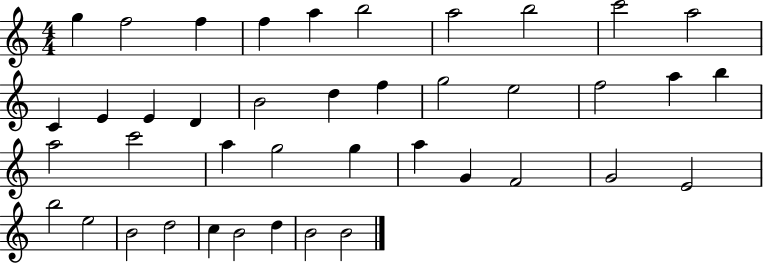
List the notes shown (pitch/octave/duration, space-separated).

G5/q F5/h F5/q F5/q A5/q B5/h A5/h B5/h C6/h A5/h C4/q E4/q E4/q D4/q B4/h D5/q F5/q G5/h E5/h F5/h A5/q B5/q A5/h C6/h A5/q G5/h G5/q A5/q G4/q F4/h G4/h E4/h B5/h E5/h B4/h D5/h C5/q B4/h D5/q B4/h B4/h